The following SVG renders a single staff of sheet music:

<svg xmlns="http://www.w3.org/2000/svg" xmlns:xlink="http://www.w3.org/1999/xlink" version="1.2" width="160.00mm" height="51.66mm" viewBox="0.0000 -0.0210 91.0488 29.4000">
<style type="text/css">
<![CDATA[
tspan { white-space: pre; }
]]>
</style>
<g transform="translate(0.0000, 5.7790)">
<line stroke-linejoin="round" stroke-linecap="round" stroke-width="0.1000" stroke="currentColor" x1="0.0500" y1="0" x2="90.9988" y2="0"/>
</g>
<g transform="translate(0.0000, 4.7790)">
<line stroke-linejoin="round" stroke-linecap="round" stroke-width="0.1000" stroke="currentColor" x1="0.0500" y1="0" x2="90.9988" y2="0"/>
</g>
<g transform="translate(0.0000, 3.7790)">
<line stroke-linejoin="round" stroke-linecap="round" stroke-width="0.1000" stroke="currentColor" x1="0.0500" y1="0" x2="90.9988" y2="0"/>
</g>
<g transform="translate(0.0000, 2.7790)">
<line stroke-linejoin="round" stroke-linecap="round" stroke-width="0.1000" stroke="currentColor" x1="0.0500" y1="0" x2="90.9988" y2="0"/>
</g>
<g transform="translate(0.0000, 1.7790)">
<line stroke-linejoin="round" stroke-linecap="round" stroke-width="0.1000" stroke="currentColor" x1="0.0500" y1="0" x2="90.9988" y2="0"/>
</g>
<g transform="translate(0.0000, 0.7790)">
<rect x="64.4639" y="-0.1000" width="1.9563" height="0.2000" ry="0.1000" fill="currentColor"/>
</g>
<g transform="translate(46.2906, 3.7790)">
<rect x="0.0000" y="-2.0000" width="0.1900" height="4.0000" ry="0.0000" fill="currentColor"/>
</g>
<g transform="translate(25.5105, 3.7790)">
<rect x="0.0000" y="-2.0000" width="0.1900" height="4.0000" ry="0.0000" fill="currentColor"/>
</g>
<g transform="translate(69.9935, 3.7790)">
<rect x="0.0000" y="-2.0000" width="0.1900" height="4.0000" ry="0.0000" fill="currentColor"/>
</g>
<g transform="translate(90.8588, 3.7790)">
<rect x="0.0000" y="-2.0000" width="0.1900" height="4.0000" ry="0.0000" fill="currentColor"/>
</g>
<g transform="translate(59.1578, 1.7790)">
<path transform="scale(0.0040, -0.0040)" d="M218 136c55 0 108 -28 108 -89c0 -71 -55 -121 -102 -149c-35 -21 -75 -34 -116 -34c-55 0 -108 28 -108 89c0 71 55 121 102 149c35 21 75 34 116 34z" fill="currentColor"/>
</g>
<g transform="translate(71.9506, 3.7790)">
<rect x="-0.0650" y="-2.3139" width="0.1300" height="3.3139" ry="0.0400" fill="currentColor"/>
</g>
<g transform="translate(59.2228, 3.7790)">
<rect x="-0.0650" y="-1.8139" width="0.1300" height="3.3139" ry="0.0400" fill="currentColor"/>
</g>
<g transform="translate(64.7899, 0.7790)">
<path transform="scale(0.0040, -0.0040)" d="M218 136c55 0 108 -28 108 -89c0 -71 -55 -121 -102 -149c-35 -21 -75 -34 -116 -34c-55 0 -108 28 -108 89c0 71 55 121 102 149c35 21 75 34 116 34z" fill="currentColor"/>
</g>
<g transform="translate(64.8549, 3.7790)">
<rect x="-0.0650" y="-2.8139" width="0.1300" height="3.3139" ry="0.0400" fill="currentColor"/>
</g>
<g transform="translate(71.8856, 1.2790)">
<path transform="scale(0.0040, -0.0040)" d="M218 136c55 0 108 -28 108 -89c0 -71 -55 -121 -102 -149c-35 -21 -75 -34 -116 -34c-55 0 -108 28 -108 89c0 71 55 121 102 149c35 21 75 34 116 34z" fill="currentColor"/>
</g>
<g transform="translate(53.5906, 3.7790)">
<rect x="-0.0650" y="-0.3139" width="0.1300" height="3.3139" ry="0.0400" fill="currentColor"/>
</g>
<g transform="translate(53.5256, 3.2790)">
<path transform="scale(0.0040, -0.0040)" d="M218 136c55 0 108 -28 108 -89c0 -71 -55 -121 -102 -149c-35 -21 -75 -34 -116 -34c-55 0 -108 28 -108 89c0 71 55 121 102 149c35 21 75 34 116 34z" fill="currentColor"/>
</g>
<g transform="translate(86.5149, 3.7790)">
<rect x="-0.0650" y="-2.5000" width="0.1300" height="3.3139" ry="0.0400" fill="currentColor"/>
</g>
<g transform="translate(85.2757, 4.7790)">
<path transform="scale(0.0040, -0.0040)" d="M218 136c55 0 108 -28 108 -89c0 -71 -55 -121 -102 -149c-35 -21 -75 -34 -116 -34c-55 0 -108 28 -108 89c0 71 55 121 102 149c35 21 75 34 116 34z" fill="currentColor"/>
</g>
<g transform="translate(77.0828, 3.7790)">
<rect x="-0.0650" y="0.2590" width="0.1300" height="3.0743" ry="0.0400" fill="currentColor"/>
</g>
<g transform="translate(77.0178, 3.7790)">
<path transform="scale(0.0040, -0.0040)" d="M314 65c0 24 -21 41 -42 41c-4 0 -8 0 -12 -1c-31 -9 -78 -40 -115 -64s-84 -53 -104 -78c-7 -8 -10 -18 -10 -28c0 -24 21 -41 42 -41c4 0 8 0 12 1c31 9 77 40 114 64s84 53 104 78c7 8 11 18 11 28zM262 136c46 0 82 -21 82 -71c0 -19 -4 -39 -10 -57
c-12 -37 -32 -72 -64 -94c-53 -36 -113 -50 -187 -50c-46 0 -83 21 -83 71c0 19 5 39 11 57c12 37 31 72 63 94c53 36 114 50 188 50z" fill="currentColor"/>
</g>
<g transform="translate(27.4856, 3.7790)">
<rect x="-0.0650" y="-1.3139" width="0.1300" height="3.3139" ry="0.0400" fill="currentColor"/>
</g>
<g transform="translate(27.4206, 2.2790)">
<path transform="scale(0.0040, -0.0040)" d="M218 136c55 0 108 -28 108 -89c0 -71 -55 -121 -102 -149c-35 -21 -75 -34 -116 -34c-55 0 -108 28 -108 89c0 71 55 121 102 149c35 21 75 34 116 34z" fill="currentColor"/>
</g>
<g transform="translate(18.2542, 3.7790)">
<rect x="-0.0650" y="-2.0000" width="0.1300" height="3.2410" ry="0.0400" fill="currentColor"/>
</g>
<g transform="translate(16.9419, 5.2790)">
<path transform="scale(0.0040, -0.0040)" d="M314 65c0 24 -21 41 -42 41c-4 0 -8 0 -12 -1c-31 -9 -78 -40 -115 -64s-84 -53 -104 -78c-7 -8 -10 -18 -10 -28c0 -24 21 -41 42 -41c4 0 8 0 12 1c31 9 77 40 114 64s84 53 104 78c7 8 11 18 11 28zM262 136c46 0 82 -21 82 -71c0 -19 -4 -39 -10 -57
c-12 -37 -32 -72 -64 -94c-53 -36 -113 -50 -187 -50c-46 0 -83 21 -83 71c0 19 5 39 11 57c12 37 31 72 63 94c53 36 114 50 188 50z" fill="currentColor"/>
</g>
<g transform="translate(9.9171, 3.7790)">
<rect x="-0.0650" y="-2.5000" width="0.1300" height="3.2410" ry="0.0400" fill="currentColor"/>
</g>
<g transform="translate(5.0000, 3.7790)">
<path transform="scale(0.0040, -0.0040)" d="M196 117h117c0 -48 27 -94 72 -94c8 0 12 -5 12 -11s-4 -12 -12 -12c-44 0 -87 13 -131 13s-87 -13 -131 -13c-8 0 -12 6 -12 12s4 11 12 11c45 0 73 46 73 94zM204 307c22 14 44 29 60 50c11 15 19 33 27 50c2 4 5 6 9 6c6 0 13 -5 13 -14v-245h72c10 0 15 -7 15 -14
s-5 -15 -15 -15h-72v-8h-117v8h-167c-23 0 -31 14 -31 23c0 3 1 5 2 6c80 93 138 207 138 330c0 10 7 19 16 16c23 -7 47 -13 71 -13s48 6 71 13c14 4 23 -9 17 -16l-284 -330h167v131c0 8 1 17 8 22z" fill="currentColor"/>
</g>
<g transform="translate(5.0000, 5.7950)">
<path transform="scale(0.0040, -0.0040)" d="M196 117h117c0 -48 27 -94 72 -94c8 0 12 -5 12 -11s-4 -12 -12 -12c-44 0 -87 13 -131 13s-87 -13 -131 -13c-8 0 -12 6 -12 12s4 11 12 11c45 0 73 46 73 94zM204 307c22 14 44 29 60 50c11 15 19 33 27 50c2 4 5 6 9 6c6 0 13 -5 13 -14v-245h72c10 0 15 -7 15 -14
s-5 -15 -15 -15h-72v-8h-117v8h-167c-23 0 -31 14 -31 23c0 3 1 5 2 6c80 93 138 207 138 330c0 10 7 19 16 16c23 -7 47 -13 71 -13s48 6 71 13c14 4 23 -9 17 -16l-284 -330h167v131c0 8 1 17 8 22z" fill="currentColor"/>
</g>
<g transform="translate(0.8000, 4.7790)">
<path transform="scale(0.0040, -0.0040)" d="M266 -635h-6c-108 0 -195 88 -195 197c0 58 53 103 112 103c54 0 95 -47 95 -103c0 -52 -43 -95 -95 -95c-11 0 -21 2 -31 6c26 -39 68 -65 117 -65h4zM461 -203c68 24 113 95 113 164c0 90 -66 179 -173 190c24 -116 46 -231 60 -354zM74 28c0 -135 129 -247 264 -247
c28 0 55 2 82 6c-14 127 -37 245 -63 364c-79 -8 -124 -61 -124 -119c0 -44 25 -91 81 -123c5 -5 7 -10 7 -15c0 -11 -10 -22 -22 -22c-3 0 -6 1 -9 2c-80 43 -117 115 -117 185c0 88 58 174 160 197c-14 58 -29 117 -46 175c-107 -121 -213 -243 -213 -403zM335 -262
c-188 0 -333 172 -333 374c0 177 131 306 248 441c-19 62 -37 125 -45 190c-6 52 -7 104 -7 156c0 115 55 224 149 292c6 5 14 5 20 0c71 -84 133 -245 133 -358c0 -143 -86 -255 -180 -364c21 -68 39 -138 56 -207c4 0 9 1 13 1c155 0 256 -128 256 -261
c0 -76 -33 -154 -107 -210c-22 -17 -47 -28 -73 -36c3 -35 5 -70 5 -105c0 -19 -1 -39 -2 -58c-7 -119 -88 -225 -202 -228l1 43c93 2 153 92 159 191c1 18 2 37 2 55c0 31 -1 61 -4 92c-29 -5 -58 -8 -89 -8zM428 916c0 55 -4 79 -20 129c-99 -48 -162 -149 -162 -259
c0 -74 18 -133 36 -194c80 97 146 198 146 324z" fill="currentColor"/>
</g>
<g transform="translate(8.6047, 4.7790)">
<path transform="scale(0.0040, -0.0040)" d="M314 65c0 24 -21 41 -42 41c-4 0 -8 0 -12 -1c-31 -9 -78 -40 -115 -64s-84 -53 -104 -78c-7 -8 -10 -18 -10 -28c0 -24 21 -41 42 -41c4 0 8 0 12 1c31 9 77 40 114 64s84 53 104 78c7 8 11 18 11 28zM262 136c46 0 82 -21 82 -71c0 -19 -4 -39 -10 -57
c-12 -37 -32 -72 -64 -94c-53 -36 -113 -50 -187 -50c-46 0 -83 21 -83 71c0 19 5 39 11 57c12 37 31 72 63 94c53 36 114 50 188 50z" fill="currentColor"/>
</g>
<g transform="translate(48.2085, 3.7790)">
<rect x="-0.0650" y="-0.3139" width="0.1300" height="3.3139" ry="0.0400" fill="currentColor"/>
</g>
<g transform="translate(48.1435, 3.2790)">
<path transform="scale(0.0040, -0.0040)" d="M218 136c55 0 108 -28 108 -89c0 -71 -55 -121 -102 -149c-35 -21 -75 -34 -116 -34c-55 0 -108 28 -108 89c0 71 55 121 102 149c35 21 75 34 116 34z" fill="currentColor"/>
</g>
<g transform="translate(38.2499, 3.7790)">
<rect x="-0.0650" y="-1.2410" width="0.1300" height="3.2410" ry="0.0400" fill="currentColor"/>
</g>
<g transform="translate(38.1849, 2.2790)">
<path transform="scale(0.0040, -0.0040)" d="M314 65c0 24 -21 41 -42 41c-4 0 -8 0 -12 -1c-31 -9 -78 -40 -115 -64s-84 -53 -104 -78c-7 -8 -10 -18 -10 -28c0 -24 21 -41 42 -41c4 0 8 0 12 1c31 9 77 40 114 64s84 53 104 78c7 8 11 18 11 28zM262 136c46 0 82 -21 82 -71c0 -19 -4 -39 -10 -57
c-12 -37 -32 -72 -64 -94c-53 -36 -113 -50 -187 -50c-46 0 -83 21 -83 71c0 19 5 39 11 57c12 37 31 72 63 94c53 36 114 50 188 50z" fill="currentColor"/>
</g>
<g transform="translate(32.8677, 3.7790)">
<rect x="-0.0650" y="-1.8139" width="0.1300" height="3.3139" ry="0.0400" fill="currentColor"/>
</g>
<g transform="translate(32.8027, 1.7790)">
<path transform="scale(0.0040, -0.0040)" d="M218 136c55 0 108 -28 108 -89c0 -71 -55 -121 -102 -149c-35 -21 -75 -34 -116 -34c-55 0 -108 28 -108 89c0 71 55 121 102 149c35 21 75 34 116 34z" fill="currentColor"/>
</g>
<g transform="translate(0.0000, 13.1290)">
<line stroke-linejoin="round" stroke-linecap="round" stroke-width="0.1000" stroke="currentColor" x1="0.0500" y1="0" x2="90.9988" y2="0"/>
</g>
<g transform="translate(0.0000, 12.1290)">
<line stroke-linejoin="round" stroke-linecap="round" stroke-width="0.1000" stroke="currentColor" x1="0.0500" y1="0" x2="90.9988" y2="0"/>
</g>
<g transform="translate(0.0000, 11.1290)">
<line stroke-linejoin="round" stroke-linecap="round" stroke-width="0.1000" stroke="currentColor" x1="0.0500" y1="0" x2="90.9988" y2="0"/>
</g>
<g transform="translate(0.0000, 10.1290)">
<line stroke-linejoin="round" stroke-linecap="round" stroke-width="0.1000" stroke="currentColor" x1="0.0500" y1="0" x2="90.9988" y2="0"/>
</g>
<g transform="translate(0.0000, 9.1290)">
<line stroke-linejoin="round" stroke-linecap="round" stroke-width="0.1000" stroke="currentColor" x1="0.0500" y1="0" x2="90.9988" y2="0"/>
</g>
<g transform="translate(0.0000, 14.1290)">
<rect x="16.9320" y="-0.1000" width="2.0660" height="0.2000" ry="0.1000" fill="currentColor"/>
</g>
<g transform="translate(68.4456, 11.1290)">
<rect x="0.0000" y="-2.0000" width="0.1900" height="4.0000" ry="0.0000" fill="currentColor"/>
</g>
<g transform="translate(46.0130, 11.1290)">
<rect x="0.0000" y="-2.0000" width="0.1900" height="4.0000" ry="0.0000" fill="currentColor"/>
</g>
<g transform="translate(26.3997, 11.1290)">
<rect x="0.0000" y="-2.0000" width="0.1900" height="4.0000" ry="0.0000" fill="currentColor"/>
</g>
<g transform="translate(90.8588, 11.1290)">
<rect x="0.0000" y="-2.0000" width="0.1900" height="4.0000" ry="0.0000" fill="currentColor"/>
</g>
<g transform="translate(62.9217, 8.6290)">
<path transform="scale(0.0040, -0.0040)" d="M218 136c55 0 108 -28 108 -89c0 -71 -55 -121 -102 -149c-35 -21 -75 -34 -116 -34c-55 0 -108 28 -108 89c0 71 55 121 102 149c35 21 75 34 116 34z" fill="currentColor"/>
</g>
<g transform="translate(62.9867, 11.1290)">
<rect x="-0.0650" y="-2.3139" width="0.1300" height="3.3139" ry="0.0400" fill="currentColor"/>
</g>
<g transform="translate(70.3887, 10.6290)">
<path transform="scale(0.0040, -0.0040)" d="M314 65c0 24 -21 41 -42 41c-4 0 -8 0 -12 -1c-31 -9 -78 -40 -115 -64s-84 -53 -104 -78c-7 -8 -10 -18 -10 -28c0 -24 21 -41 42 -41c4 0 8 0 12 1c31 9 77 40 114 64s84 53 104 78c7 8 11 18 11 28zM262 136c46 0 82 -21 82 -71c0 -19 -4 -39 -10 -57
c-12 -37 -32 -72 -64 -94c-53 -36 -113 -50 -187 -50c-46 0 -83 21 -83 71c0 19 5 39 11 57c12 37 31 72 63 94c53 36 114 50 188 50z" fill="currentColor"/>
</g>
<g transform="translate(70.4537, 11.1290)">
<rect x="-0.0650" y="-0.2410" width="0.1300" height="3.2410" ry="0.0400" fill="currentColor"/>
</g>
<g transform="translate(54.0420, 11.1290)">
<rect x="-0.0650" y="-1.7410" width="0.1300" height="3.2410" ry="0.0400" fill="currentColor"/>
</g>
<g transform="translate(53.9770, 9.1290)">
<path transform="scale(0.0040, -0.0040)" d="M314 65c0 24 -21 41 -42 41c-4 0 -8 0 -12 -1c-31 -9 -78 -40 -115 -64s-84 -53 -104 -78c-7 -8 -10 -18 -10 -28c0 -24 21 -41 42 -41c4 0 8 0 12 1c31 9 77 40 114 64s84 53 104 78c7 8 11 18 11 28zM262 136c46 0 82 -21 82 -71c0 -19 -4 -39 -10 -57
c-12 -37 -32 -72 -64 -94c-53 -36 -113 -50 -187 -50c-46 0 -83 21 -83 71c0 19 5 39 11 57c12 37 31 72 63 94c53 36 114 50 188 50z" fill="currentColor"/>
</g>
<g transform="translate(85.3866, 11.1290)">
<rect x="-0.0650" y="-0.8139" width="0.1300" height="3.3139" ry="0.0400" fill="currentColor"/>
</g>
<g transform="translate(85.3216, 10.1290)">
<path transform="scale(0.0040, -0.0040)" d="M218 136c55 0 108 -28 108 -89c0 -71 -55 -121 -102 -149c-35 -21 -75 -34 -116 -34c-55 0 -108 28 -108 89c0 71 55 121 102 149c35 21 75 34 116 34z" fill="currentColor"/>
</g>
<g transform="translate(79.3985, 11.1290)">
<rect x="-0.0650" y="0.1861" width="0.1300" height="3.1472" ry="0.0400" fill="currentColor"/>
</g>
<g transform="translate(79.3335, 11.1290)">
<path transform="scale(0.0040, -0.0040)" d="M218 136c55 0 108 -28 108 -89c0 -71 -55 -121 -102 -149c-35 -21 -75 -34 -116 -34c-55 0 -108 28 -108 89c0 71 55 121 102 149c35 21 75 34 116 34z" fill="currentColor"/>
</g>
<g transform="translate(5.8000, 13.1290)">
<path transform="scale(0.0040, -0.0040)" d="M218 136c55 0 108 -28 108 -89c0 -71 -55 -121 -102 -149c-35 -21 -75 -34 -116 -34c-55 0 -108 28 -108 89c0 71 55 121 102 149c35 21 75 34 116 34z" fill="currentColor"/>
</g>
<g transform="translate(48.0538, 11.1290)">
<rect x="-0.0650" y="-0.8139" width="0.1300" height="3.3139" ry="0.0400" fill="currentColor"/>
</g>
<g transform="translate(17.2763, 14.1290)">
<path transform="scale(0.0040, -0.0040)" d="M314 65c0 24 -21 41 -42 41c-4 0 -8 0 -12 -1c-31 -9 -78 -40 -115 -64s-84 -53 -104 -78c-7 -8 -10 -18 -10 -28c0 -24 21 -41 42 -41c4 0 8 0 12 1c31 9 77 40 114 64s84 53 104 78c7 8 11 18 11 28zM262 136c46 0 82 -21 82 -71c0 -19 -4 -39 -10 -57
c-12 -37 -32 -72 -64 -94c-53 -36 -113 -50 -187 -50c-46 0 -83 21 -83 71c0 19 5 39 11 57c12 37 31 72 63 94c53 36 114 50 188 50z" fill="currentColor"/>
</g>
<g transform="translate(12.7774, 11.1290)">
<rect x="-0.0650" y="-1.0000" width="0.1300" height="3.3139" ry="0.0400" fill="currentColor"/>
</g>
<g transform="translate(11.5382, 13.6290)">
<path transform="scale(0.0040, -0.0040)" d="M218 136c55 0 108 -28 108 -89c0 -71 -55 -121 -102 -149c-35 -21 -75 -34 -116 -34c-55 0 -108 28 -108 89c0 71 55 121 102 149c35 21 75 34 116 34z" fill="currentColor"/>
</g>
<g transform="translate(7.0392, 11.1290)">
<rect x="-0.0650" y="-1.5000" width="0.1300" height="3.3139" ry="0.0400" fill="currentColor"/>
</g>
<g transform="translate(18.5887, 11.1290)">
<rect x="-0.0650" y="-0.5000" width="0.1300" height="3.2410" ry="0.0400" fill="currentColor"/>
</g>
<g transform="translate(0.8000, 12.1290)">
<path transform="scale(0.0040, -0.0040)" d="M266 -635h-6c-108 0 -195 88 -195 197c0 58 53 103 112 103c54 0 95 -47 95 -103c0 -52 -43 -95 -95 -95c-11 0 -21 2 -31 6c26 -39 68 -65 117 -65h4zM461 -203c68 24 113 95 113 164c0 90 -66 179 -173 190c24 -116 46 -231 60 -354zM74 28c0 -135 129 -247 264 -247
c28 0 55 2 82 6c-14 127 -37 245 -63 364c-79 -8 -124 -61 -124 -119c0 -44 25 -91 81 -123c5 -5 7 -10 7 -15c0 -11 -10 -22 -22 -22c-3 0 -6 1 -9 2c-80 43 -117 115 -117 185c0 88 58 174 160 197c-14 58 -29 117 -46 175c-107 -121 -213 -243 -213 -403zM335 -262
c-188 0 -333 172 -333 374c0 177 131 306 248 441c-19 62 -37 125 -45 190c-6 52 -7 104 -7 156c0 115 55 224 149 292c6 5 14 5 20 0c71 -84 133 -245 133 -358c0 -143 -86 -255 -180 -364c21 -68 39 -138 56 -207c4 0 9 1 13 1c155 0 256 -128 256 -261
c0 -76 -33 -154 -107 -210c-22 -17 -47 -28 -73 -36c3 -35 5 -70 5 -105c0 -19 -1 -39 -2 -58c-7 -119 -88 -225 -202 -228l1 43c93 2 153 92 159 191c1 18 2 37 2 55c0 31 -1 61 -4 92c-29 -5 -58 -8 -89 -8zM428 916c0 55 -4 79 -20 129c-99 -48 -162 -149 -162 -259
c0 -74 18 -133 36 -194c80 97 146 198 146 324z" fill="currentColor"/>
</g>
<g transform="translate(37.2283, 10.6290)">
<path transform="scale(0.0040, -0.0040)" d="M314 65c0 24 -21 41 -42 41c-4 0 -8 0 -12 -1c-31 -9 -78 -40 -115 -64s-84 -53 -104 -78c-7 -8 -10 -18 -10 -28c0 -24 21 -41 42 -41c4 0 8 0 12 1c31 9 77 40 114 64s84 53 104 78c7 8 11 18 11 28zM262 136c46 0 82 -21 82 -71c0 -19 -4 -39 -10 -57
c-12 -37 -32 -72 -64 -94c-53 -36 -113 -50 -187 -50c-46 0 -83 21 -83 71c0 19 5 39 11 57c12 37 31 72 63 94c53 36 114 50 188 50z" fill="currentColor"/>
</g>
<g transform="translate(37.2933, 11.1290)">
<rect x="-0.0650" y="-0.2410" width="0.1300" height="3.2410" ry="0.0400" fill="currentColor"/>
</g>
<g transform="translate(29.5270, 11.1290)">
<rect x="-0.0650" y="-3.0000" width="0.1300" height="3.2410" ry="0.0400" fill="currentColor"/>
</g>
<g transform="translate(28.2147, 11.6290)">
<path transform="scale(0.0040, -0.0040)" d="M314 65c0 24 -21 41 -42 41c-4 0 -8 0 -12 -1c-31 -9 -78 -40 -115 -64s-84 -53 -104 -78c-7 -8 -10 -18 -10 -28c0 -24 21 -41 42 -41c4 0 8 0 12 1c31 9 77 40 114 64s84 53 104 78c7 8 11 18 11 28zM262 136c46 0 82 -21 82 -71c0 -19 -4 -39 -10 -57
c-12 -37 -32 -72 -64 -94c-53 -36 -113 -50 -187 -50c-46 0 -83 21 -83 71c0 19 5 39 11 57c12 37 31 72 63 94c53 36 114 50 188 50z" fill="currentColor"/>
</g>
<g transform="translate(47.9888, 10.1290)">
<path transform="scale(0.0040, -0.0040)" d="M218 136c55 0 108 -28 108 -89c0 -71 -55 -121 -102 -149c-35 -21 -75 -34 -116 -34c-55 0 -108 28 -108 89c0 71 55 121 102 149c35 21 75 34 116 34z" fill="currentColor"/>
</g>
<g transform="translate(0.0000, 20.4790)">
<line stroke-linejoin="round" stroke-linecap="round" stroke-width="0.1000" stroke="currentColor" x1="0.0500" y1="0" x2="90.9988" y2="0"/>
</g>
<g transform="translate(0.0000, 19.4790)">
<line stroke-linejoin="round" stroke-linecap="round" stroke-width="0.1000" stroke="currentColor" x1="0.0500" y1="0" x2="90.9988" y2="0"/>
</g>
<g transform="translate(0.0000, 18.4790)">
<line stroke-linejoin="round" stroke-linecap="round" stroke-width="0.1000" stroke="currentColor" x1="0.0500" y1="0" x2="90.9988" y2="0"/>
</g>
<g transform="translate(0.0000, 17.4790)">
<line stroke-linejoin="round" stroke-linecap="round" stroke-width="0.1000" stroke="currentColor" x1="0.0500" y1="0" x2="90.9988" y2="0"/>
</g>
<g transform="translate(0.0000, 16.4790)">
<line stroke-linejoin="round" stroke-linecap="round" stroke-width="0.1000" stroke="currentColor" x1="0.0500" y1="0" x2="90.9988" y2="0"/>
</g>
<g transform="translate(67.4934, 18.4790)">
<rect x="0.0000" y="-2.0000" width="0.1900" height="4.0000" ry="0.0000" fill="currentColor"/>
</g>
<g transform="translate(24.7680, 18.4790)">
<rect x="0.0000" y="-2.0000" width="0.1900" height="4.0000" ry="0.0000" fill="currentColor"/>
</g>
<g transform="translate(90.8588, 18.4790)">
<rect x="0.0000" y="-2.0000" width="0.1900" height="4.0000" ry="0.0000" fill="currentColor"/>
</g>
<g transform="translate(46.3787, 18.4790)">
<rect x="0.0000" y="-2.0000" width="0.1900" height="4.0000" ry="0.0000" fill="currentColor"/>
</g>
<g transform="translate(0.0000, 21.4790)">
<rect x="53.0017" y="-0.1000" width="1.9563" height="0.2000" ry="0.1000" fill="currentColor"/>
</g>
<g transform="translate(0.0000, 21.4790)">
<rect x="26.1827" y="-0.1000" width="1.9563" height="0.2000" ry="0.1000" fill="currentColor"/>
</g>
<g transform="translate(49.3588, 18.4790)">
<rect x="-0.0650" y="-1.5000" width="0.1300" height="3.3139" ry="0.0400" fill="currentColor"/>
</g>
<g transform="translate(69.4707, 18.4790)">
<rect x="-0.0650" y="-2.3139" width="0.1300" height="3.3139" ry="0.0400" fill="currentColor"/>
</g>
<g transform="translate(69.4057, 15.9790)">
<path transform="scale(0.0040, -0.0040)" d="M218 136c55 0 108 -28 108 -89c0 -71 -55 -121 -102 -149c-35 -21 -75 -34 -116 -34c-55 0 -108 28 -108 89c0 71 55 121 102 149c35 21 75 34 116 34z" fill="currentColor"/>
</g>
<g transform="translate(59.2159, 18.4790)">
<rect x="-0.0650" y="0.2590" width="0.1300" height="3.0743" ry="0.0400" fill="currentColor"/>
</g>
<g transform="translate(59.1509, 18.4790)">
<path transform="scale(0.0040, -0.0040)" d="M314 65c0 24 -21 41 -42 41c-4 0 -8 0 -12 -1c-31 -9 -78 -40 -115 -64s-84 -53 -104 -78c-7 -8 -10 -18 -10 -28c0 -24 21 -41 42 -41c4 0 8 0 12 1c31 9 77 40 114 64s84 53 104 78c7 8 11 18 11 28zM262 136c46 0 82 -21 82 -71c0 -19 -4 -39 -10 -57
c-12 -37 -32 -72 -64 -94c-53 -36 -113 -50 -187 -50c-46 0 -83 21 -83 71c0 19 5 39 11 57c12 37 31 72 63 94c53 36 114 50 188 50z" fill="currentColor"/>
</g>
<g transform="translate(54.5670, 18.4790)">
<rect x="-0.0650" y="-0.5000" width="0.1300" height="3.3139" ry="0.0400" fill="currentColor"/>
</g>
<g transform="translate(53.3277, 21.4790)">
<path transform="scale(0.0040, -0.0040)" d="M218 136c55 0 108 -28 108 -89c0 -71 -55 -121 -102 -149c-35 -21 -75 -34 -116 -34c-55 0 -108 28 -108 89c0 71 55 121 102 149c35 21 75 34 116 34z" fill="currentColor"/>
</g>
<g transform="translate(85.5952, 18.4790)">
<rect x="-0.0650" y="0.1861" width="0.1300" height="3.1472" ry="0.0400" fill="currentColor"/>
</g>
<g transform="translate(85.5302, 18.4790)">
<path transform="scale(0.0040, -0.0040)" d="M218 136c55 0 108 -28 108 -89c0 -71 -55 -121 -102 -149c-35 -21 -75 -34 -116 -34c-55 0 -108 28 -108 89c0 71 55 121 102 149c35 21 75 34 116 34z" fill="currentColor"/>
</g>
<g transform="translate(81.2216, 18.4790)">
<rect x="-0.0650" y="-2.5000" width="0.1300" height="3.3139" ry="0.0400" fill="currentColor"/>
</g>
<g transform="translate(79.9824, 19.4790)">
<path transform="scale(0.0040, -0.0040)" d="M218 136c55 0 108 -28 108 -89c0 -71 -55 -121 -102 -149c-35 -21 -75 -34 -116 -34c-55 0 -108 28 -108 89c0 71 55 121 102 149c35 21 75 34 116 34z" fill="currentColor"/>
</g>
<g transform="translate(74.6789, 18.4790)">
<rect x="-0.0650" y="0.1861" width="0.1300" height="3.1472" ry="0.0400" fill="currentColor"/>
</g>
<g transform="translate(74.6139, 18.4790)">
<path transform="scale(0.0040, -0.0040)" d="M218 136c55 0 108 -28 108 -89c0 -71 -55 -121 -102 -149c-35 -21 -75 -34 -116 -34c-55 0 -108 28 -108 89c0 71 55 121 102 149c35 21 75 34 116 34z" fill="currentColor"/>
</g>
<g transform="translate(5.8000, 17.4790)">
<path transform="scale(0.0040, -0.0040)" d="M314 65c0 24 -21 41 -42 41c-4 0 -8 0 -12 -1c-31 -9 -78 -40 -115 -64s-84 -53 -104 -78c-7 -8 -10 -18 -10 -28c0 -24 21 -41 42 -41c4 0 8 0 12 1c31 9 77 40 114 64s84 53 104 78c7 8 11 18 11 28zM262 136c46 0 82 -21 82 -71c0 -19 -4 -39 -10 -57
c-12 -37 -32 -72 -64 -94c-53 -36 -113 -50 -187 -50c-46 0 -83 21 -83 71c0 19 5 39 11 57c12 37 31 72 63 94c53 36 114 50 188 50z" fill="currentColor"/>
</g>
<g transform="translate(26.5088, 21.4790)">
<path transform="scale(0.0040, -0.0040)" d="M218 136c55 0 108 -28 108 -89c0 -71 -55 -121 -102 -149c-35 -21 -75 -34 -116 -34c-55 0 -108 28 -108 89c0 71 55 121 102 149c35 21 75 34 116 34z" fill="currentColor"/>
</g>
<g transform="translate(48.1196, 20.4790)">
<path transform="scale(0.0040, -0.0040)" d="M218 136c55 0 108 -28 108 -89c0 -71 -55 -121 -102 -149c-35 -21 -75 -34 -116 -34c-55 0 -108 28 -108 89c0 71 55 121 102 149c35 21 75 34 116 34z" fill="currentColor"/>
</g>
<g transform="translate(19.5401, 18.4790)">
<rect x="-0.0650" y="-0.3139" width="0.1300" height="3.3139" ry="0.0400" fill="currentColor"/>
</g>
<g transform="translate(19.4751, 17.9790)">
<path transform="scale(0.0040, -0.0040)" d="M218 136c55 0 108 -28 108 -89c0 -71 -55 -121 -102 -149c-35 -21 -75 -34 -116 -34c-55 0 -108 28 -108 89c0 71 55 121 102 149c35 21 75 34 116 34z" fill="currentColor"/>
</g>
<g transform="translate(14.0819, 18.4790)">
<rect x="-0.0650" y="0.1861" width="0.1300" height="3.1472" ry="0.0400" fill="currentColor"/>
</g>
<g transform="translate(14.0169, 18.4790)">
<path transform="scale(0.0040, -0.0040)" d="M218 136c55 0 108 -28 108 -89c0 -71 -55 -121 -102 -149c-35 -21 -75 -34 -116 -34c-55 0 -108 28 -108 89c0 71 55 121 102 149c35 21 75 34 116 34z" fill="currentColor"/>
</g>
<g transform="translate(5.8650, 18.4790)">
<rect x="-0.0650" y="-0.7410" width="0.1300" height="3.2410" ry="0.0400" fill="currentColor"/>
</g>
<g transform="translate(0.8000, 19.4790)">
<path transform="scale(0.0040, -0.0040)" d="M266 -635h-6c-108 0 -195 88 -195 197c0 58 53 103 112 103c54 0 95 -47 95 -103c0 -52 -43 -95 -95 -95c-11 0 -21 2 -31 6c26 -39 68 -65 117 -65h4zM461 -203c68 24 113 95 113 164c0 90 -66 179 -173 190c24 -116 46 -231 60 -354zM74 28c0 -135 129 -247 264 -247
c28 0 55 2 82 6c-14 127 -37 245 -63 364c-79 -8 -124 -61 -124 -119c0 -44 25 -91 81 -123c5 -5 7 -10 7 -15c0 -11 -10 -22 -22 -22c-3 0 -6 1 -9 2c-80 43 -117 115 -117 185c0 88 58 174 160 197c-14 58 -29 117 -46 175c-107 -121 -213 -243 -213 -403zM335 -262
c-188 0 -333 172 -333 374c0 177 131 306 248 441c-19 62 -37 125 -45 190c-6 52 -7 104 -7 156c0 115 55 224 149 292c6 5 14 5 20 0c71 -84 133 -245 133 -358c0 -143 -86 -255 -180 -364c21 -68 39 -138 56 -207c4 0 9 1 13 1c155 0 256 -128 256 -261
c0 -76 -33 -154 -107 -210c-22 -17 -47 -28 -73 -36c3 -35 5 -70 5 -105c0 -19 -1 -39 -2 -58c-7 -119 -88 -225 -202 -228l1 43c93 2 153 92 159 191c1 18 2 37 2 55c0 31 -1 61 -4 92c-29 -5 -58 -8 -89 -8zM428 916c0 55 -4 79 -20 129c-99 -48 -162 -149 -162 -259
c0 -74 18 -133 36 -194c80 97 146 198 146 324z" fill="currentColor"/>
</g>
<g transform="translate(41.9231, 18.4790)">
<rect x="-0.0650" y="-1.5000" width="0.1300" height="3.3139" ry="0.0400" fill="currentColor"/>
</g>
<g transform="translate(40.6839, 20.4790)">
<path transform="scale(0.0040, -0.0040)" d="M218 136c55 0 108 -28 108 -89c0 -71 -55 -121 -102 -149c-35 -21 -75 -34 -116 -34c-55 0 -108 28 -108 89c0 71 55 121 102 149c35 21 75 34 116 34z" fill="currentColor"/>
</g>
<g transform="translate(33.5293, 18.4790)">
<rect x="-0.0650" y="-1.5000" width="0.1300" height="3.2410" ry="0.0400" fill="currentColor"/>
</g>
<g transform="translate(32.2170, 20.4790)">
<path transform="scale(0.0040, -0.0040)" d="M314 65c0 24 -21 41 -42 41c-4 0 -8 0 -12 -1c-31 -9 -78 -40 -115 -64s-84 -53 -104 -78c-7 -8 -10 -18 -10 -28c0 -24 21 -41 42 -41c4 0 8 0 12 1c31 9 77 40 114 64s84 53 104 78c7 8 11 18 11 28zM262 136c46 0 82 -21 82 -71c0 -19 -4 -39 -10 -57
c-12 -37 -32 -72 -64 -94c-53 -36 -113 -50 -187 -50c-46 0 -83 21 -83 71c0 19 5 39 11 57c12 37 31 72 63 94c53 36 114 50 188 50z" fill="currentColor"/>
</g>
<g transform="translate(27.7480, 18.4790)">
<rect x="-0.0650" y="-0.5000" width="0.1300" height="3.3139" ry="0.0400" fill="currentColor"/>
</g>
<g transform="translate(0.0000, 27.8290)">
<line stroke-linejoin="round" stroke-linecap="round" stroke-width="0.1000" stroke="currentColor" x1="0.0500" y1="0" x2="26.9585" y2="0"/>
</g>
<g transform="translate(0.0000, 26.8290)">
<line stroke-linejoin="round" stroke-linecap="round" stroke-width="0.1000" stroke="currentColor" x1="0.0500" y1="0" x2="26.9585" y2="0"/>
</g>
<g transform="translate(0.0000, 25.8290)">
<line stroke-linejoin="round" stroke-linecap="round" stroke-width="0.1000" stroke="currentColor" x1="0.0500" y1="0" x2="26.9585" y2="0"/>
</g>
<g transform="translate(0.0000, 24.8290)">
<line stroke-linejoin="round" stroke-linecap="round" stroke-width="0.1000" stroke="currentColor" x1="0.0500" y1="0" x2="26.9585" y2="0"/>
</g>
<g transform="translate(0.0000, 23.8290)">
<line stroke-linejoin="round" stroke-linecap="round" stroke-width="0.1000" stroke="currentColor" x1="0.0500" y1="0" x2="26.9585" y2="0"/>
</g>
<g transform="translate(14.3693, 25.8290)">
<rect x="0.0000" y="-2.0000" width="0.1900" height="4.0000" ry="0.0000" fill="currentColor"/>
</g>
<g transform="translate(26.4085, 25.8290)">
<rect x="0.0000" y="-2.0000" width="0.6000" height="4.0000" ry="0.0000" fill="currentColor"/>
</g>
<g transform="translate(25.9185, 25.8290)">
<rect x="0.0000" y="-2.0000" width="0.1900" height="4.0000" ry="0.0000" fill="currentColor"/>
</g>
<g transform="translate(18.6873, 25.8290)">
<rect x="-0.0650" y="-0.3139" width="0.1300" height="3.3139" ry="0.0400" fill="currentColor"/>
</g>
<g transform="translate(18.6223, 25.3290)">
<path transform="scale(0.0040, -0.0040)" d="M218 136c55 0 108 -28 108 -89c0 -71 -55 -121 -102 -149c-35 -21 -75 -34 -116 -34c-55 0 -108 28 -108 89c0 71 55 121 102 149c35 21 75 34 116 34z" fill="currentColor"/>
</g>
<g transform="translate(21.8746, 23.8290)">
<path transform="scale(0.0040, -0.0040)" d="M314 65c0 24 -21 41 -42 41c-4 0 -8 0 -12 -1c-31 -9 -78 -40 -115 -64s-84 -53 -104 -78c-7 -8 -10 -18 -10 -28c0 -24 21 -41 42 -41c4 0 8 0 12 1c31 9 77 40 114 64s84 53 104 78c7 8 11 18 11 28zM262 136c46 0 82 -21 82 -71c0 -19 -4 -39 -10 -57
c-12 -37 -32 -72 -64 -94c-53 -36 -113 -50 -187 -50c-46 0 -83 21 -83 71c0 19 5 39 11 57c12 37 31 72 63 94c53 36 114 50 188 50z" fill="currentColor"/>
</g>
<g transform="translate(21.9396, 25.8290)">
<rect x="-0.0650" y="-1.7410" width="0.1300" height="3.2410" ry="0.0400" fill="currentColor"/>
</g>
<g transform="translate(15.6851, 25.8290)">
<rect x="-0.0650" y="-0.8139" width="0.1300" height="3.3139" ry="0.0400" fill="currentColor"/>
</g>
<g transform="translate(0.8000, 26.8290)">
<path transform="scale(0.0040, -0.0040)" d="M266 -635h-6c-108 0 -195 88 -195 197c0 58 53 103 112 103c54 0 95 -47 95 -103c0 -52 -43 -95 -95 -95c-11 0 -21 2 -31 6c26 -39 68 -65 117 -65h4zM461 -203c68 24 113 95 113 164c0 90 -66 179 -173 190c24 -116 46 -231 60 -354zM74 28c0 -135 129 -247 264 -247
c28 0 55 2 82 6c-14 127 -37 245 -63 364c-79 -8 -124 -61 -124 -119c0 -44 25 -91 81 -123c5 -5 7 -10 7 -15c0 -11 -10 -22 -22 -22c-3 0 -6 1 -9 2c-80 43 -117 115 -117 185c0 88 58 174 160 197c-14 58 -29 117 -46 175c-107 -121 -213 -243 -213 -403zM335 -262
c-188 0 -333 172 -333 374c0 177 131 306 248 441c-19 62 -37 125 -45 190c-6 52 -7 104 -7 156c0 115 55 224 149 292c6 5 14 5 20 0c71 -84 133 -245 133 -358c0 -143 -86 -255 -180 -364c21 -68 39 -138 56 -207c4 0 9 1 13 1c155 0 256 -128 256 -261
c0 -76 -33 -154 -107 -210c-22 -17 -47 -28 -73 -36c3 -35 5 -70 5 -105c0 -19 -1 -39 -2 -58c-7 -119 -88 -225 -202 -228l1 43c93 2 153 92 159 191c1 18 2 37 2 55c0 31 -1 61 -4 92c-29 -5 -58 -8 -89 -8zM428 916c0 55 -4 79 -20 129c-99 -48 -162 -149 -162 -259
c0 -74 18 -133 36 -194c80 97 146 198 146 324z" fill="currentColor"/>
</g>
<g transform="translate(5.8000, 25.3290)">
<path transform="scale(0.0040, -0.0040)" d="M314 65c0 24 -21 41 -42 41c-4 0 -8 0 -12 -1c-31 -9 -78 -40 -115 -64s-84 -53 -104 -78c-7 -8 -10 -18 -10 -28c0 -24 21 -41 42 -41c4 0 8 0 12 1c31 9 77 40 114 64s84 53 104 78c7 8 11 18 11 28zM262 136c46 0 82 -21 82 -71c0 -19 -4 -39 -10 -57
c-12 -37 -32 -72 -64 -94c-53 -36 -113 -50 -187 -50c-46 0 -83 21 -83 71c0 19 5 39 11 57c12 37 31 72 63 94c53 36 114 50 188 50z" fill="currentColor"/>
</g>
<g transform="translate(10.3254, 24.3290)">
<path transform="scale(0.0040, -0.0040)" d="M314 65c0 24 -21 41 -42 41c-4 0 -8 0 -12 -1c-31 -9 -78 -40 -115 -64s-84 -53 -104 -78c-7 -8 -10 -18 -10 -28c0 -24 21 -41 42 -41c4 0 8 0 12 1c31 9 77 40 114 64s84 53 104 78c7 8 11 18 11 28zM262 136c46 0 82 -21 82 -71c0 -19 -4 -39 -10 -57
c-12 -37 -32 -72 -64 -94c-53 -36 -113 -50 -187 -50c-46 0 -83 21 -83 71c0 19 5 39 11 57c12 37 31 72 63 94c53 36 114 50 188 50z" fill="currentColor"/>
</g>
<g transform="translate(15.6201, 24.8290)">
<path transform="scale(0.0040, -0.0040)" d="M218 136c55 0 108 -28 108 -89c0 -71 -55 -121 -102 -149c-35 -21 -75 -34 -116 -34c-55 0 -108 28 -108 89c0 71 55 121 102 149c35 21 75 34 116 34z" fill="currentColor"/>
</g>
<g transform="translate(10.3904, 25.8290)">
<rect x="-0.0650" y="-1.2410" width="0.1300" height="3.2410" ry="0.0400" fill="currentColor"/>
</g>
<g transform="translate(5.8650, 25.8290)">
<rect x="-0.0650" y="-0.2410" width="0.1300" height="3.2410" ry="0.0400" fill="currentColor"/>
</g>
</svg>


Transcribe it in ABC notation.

X:1
T:
M:4/4
L:1/8
K:C
G4 F4 | e2 f2 e4 | c2 c2 f2 a2 | g2 B4 G2 |
E2 D2 C4 | A4 c4 | d2 f4 g2 | c4 B2 d2 |
d4 B2 c2 | C2 E4 E2 | E2 C2 B4 | g2 B2 G2 B2 |
c4 e4 | d2 c2 f4 |]